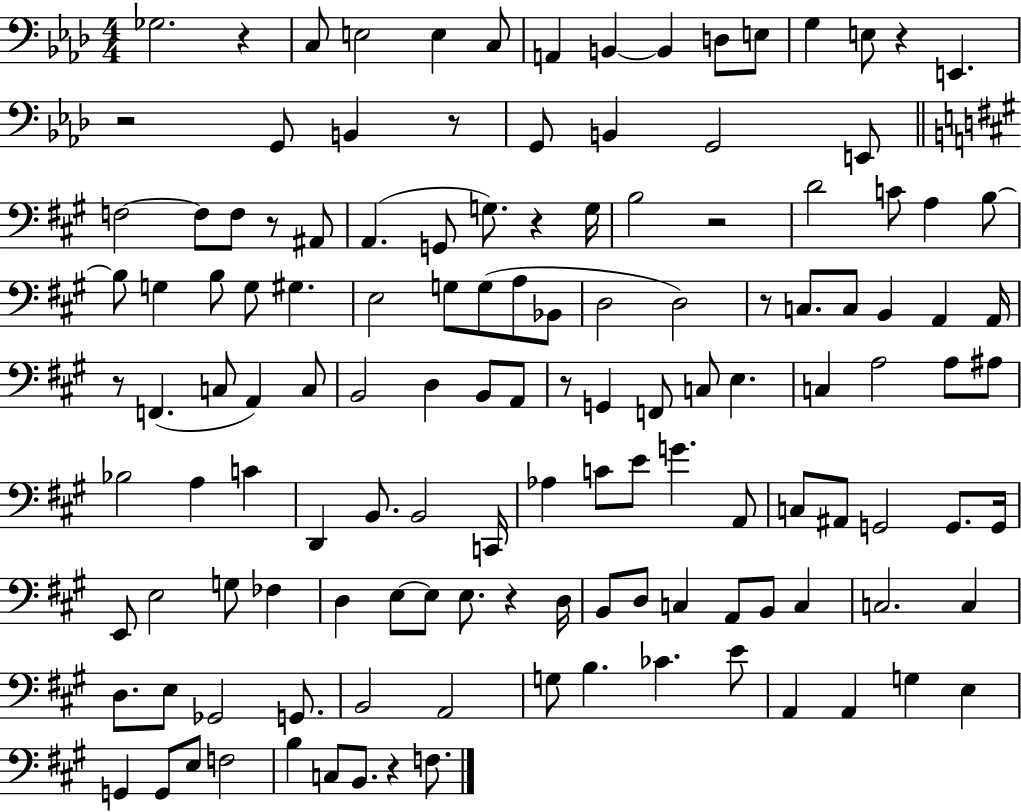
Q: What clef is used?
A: bass